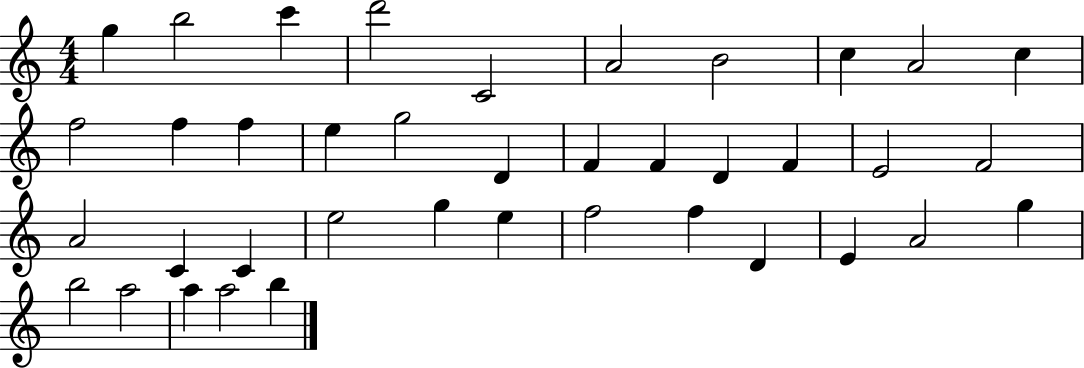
X:1
T:
M:4/4
L:1/8
K:C
g2 b4 c'2 | d'4 C4 | A4 B4 | c2 A4 c2 |
f4 f2 f2 | e2 g4 D2 | F2 F2 D2 F2 | E4 F4 |
A4 C2 C2 | e4 g2 e2 | f4 f2 D2 | E2 A4 g2 |
b4 a4 | a2 a4 b2 |]